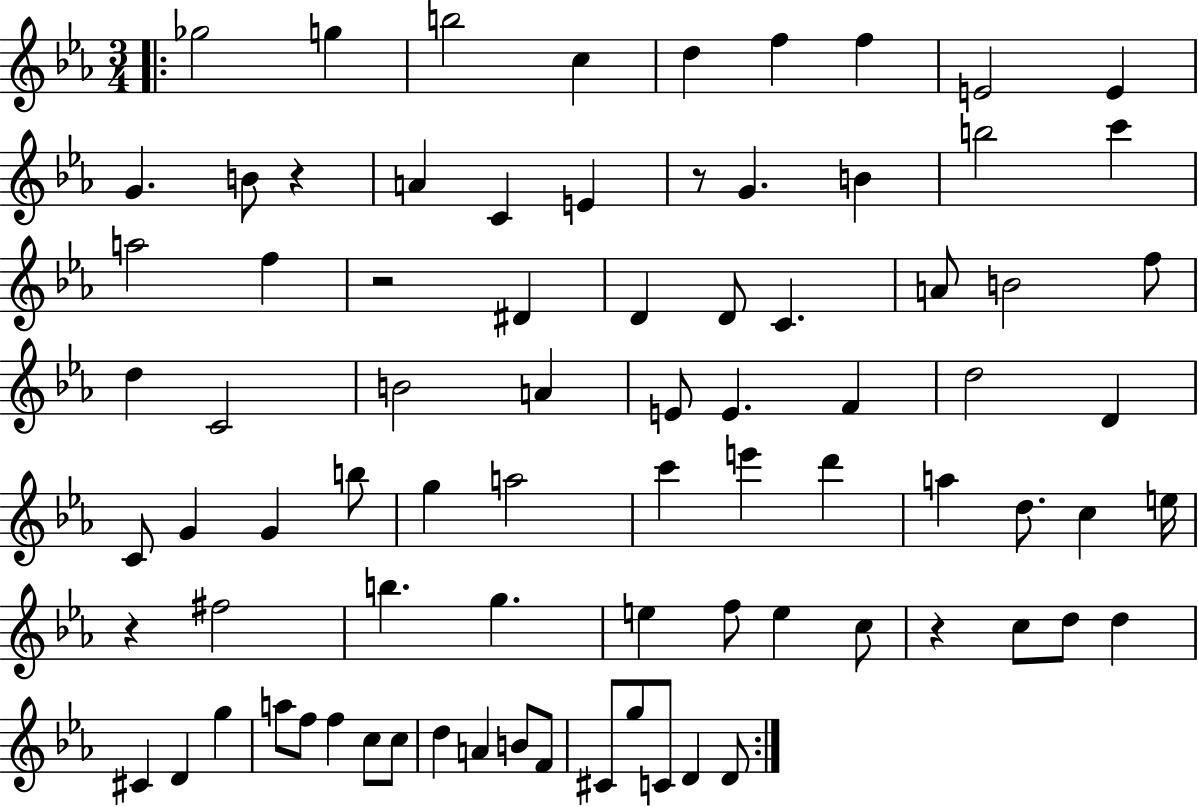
Gb5/h G5/q B5/h C5/q D5/q F5/q F5/q E4/h E4/q G4/q. B4/e R/q A4/q C4/q E4/q R/e G4/q. B4/q B5/h C6/q A5/h F5/q R/h D#4/q D4/q D4/e C4/q. A4/e B4/h F5/e D5/q C4/h B4/h A4/q E4/e E4/q. F4/q D5/h D4/q C4/e G4/q G4/q B5/e G5/q A5/h C6/q E6/q D6/q A5/q D5/e. C5/q E5/s R/q F#5/h B5/q. G5/q. E5/q F5/e E5/q C5/e R/q C5/e D5/e D5/q C#4/q D4/q G5/q A5/e F5/e F5/q C5/e C5/e D5/q A4/q B4/e F4/e C#4/e G5/e C4/e D4/q D4/e